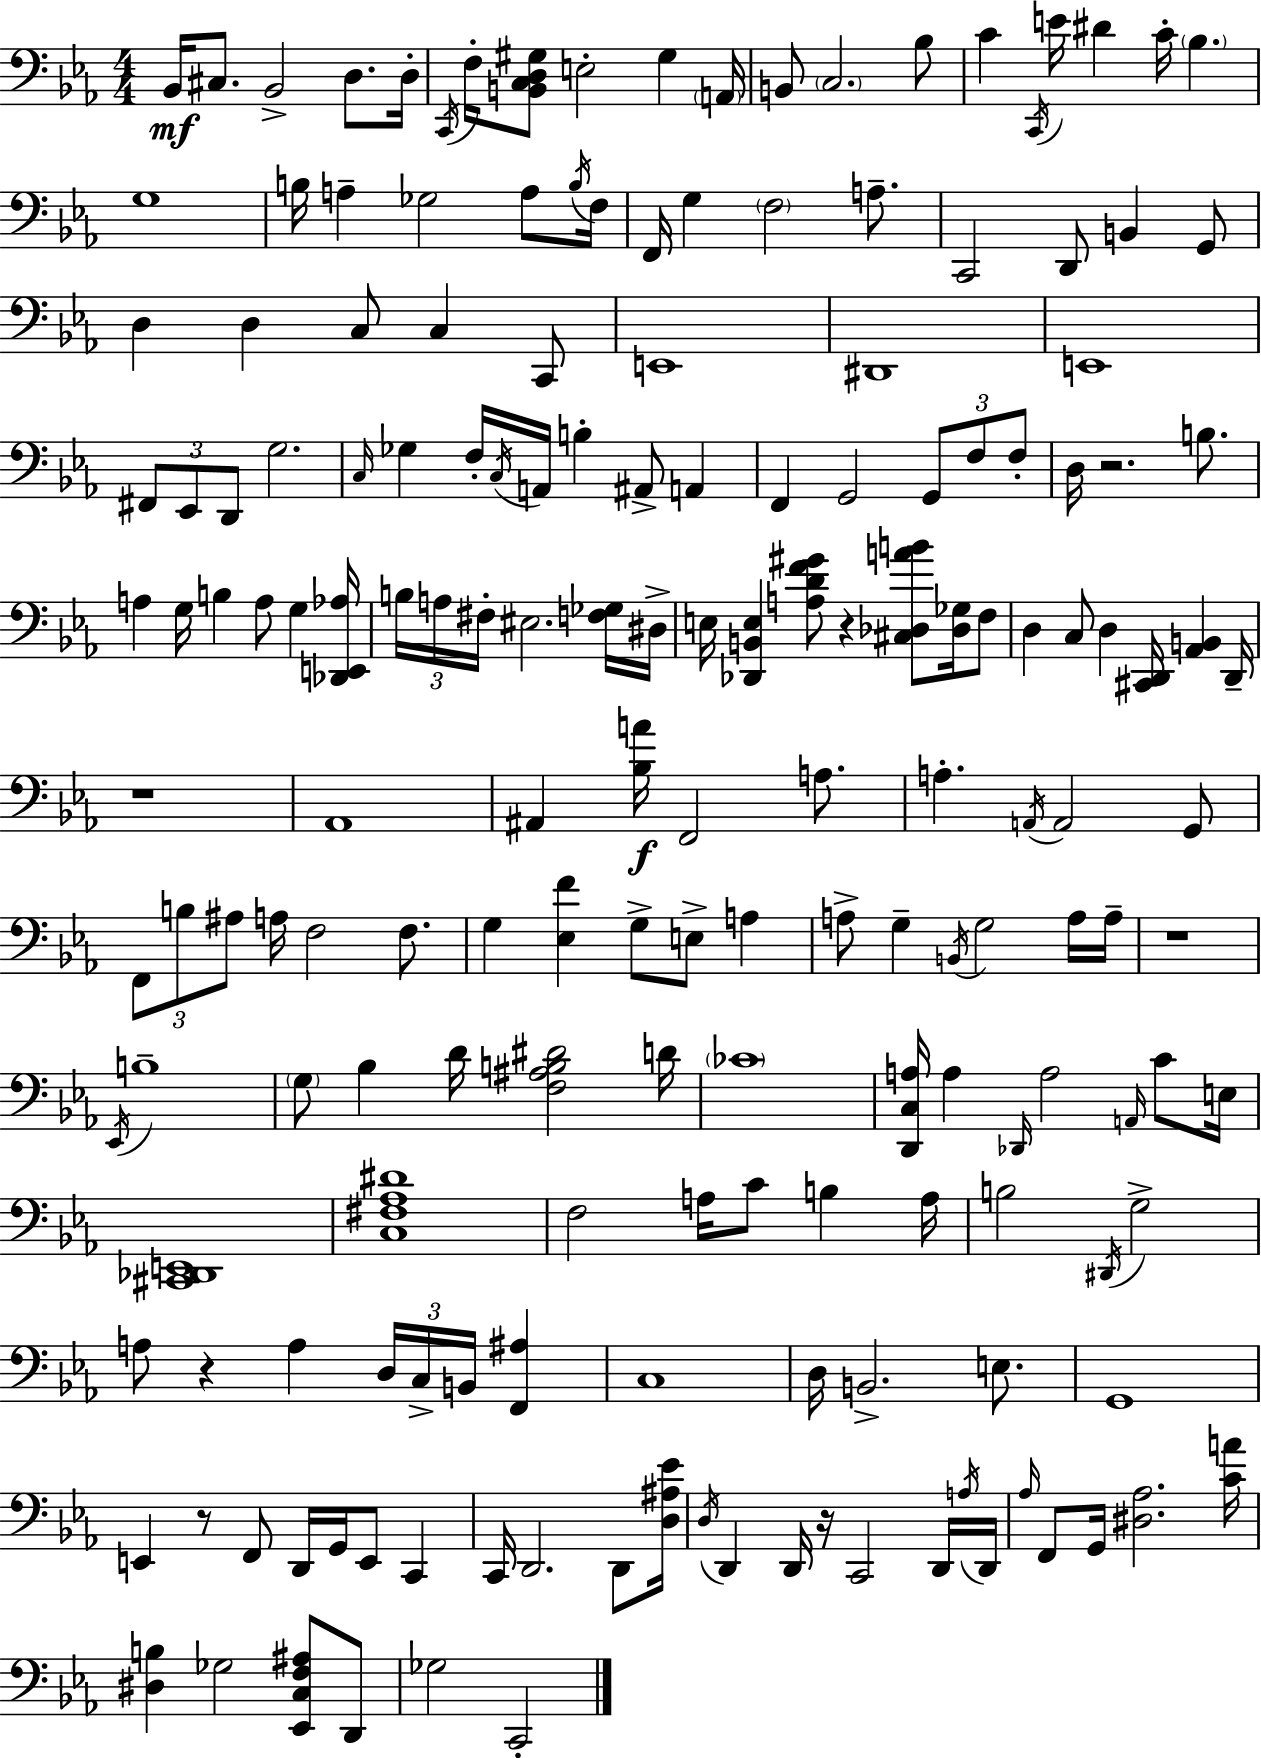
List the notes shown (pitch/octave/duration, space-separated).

Bb2/s C#3/e. Bb2/h D3/e. D3/s {C2/s} F3/s [B2,C3,D3,G#3]/e E3/h G#3/q A2/s B2/e C3/h. Bb3/e C4/q {C2/s} E4/s D#4/q C4/s Bb3/q. G3/w B3/s A3/q Gb3/h A3/e {B3/s} F3/s F2/s G3/q F3/h A3/e. C2/h D2/e B2/q G2/e D3/q D3/q C3/e C3/q C2/e E2/w D#2/w E2/w 3(F#2/e Eb2/e D2/e) G3/h. {C3/s} Gb3/q F3/s {C3/s} A2/s B3/q A#2/e A2/q F2/q G2/h 3(G2/e F3/e F3/e) D3/s R/h. B3/e. A3/q G3/s B3/q A3/e G3/q [Db2,E2,Ab3]/s 3(B3/s A3/s F#3/s) E#3/h. [F3,Gb3]/s D#3/s E3/s [Db2,B2,E3]/q [A3,D4,F4,G#4]/e R/q [C#3,Db3,A4,B4]/e [Db3,Gb3]/s F3/e D3/q C3/e D3/q [C#2,D2]/s [Ab2,B2]/q D2/s R/w Ab2/w A#2/q [Bb3,A4]/s F2/h A3/e. A3/q. {A2/s} A2/h G2/e 3(F2/e B3/e A#3/e) A3/s F3/h F3/e. G3/q [Eb3,F4]/q G3/e E3/e A3/q A3/e G3/q {B2/s} G3/h A3/s A3/s R/w {Eb2/s} B3/w G3/e Bb3/q D4/s [F3,A#3,B3,D#4]/h D4/s Cb4/w [D2,C3,A3]/s A3/q {Db2/s} A3/h {A2/s} C4/e E3/s [C#2,Db2,E2]/w [C3,F#3,Ab3,D#4]/w F3/h A3/s C4/e B3/q A3/s B3/h {D#2/s} G3/h A3/e R/q A3/q 3(D3/s C3/s B2/s) [F2,A#3]/q C3/w D3/s B2/h. E3/e. G2/w E2/q R/e F2/e D2/s G2/s E2/e C2/q C2/s D2/h. D2/e [D3,A#3,Eb4]/s {D3/s} D2/q D2/s R/s C2/h D2/s {A3/s} D2/s {Ab3/s} F2/e G2/s [D#3,Ab3]/h. [C4,A4]/s [D#3,B3]/q Gb3/h [Eb2,C3,F3,A#3]/e D2/e Gb3/h C2/h